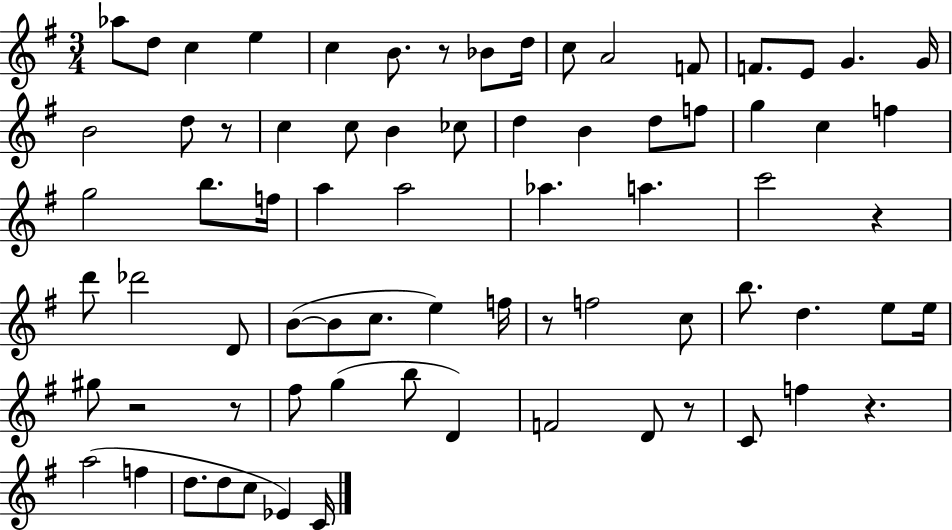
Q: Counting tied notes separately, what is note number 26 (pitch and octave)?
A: G5